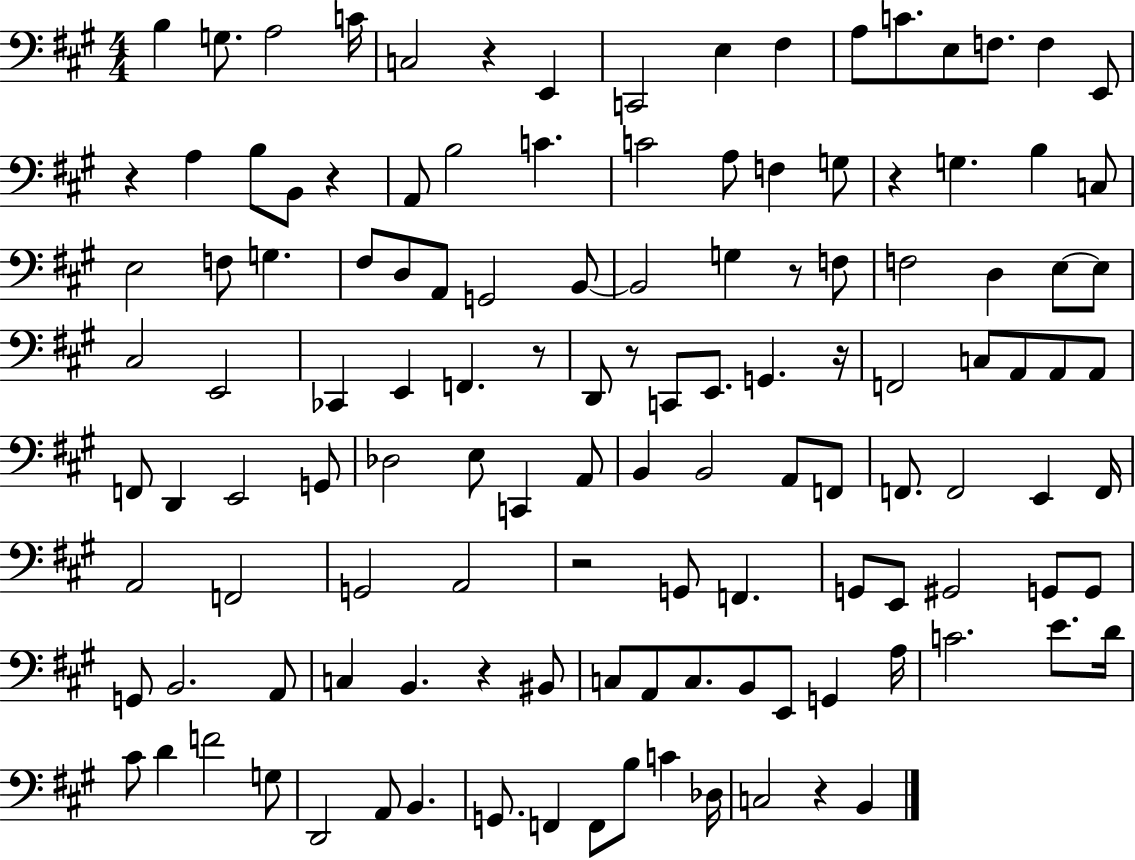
{
  \clef bass
  \numericTimeSignature
  \time 4/4
  \key a \major
  b4 g8. a2 c'16 | c2 r4 e,4 | c,2 e4 fis4 | a8 c'8. e8 f8. f4 e,8 | \break r4 a4 b8 b,8 r4 | a,8 b2 c'4. | c'2 a8 f4 g8 | r4 g4. b4 c8 | \break e2 f8 g4. | fis8 d8 a,8 g,2 b,8~ | b,2 g4 r8 f8 | f2 d4 e8~ e8 | \break cis2 e,2 | ces,4 e,4 f,4. r8 | d,8 r8 c,8 e,8. g,4. r16 | f,2 c8 a,8 a,8 a,8 | \break f,8 d,4 e,2 g,8 | des2 e8 c,4 a,8 | b,4 b,2 a,8 f,8 | f,8. f,2 e,4 f,16 | \break a,2 f,2 | g,2 a,2 | r2 g,8 f,4. | g,8 e,8 gis,2 g,8 g,8 | \break g,8 b,2. a,8 | c4 b,4. r4 bis,8 | c8 a,8 c8. b,8 e,8 g,4 a16 | c'2. e'8. d'16 | \break cis'8 d'4 f'2 g8 | d,2 a,8 b,4. | g,8. f,4 f,8 b8 c'4 des16 | c2 r4 b,4 | \break \bar "|."
}